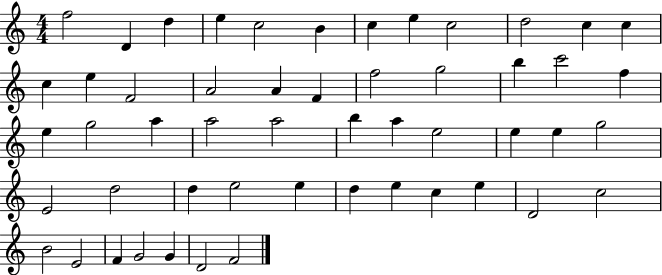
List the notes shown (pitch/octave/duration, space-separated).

F5/h D4/q D5/q E5/q C5/h B4/q C5/q E5/q C5/h D5/h C5/q C5/q C5/q E5/q F4/h A4/h A4/q F4/q F5/h G5/h B5/q C6/h F5/q E5/q G5/h A5/q A5/h A5/h B5/q A5/q E5/h E5/q E5/q G5/h E4/h D5/h D5/q E5/h E5/q D5/q E5/q C5/q E5/q D4/h C5/h B4/h E4/h F4/q G4/h G4/q D4/h F4/h